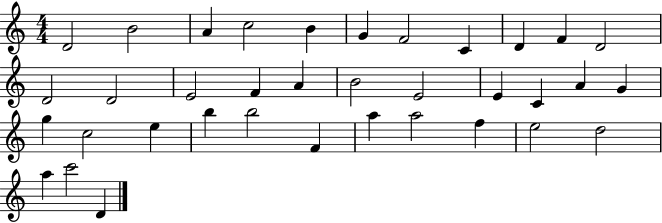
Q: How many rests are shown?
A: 0